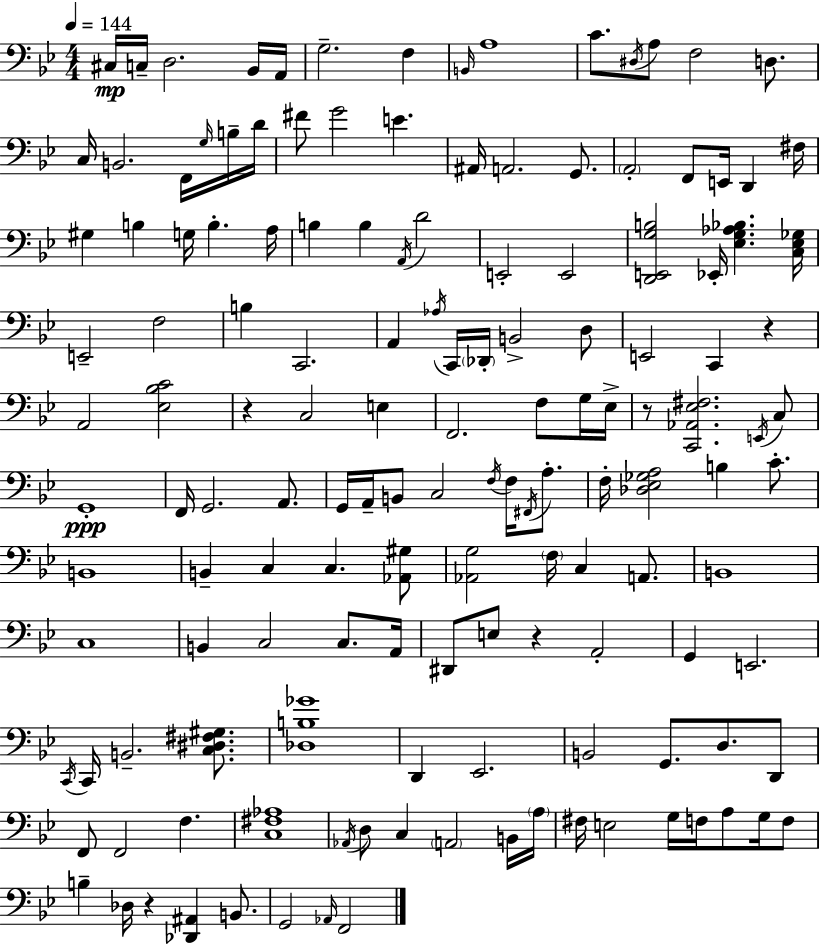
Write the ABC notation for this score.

X:1
T:
M:4/4
L:1/8
Q:1/4=144
K:Bb clef=bass
!mp!^C,/2 !tenuto!=C,/2 D,6 B,,/2 A,,/2 | !tenuto!G,6 F,2 | {=B,,/2} A,8 | C3/2 {/^D,/2} A, F,4 =D,3/2 |
C,/2 =B,,6 F,,/2 {G,/2} !tenuto!=B,/2 D/2 | ^F G4 =E3 | ^A,,/2 =A,,6 G,,3/2 | .A,,4 F,, =E,,/2 D,,2 ^F,/2 |
^G,2 =B,2 =G,/2 .=B,3 A,/2 | =B,2 =B,2 {/A,,/2} D4 | .=E,,4 =E,,4 | [D,,=E,,G,=B,]4 ._E,,/2 [_E,G,_A,_B,]3 [C,_E,_G,]/2 |
!tenuto!=E,,4 F,4 | =B,2 C,,6 | A,,2 {/_A,/2} C,,/2 ._D,,/2 !accent!=B,,4 =D, | =E,,4 C,,2 z2 |
A,,4 [E,B,C]4 | z2 C,4 =E,2 | F,,6 F, G,/2 !accent!E,/2 | z [C,,_A,,E,^F,]6 {/=E,,/2} C, |
!ppp!.G,,8 | F,,/2 G,,6 A,,3/2 | G,,/2 !tenuto!A,,/2 =B,, C,4 {/F,/2} F,/2 {/^F,,/2} .A,3/2 | .F,/2 [_D,E,_G,A,]4 =B,2 .C3/2 |
=B,,8 | !tenuto!=B,,2 C,2 C,3 [_A,,^G,] | [_A,,G,]4 F,/2 C,2 =A,,3/2 | =B,,8 |
C,8 | =B,,2 C,4 C,3/2 A,,/2 | ^D,, =E, z2 .A,,4 | G,,2 =E,,6 |
{/C,,/2} C,,/2 !tenuto!=B,,6 [C,^D,^F,^G,]3/2 | [_D,=B,_G]8 | D,,2 E,,6 | =B,,4 G,,3/2 D,3/2 D,, |
F,, F,,4 F,3 | [C,^F,_A,]8 | {/_A,,/2} D, C,2 =A,,4 =B,,/2 =A,/2 | ^F,/2 =E,4 G,/2 =F,/2 A, G,/2 =F, |
!tenuto!=B,2 _D,/2 z2 [_D,,^A,,]2 =B,,3/2 | G,,4 {_A,,/2} F,,4 |]